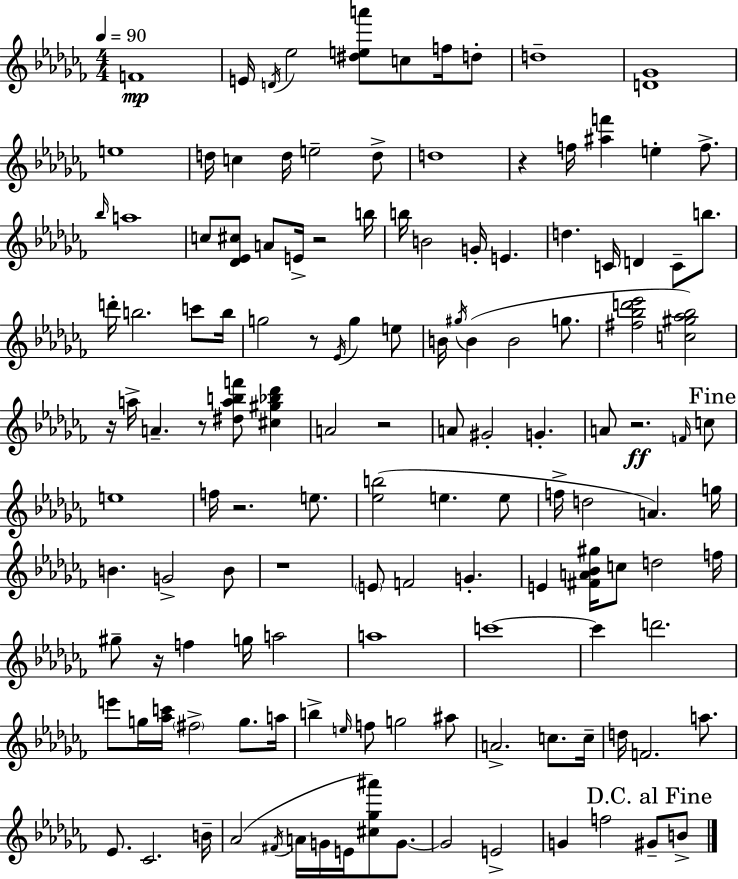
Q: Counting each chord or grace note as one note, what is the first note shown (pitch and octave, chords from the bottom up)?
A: F4